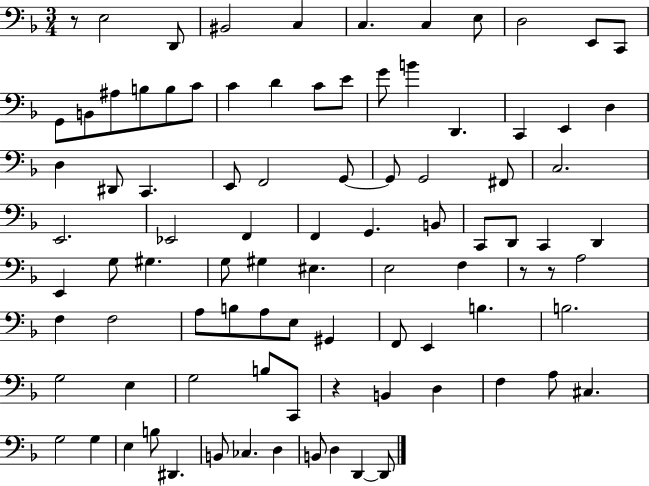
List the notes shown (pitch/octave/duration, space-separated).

R/e E3/h D2/e B#2/h C3/q C3/q. C3/q E3/e D3/h E2/e C2/e G2/e B2/e A#3/e B3/e B3/e C4/e C4/q D4/q C4/e E4/e G4/e B4/q D2/q. C2/q E2/q D3/q D3/q D#2/e C2/q. E2/e F2/h G2/e G2/e G2/h F#2/e C3/h. E2/h. Eb2/h F2/q F2/q G2/q. B2/e C2/e D2/e C2/q D2/q E2/q G3/e G#3/q. G3/e G#3/q E#3/q. E3/h F3/q R/e R/e A3/h F3/q F3/h A3/e B3/e A3/e E3/e G#2/q F2/e E2/q B3/q. B3/h. G3/h E3/q G3/h B3/e C2/e R/q B2/q D3/q F3/q A3/e C#3/q. G3/h G3/q E3/q B3/e D#2/q. B2/e Cb3/q. D3/q B2/e D3/q D2/q D2/e